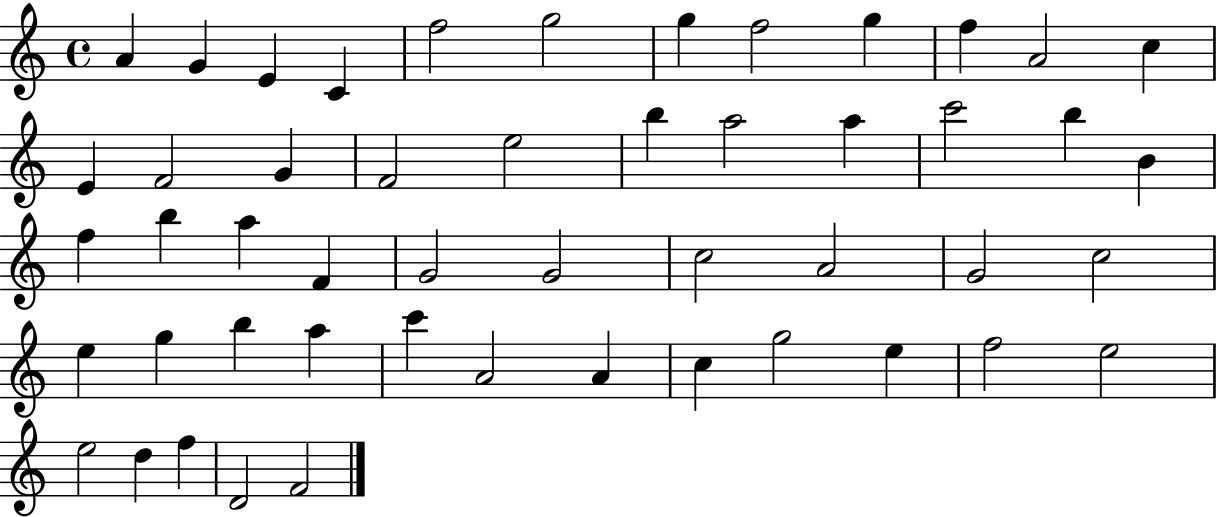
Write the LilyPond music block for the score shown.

{
  \clef treble
  \time 4/4
  \defaultTimeSignature
  \key c \major
  a'4 g'4 e'4 c'4 | f''2 g''2 | g''4 f''2 g''4 | f''4 a'2 c''4 | \break e'4 f'2 g'4 | f'2 e''2 | b''4 a''2 a''4 | c'''2 b''4 b'4 | \break f''4 b''4 a''4 f'4 | g'2 g'2 | c''2 a'2 | g'2 c''2 | \break e''4 g''4 b''4 a''4 | c'''4 a'2 a'4 | c''4 g''2 e''4 | f''2 e''2 | \break e''2 d''4 f''4 | d'2 f'2 | \bar "|."
}